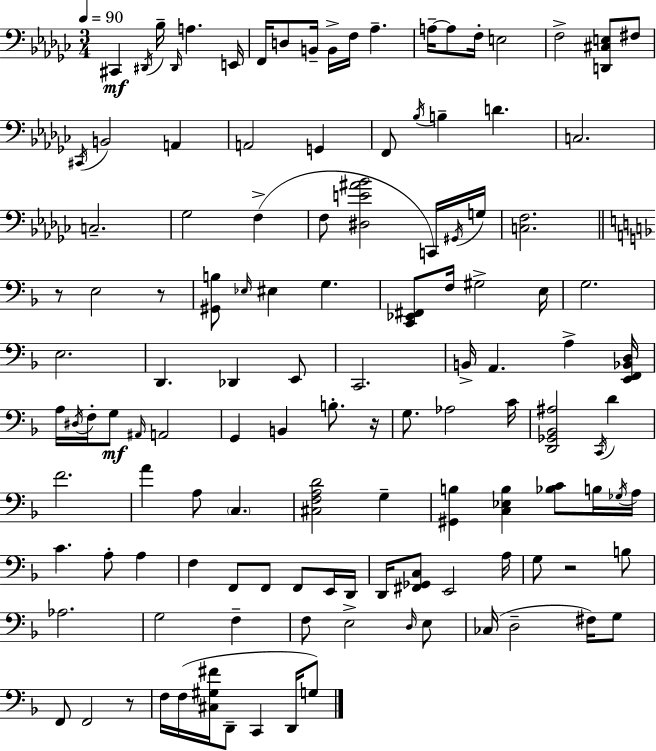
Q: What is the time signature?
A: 3/4